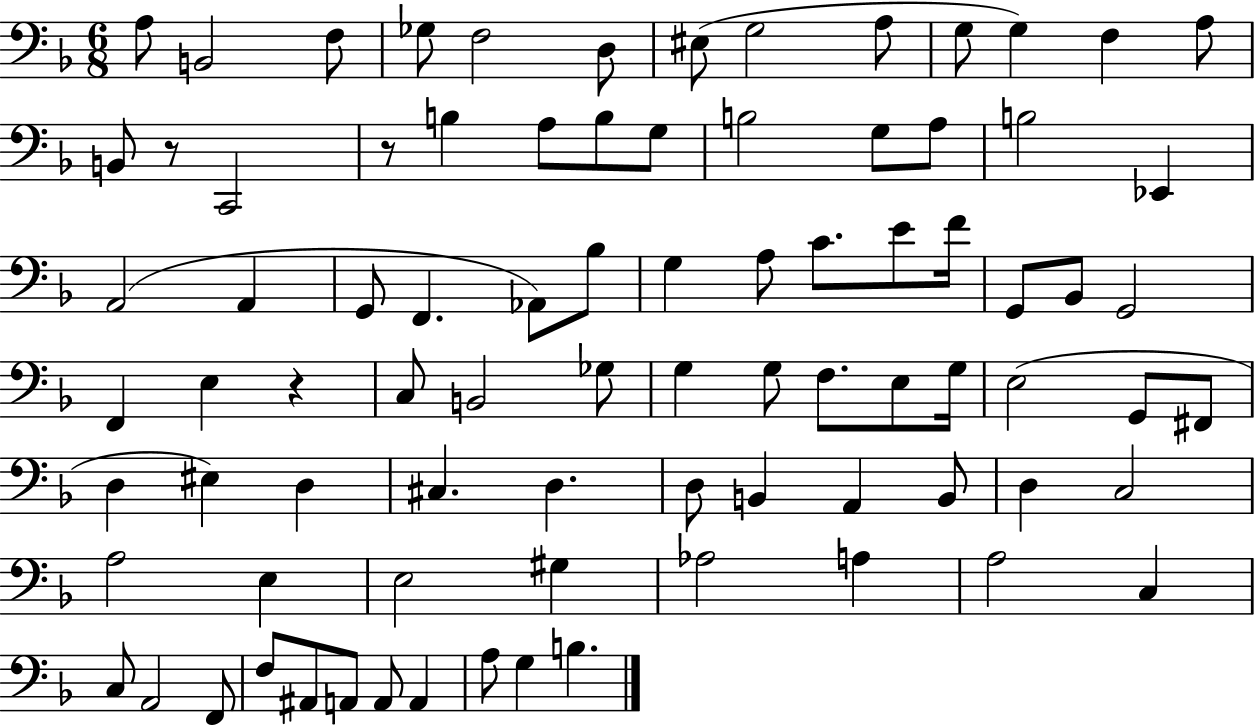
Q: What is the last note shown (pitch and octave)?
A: B3